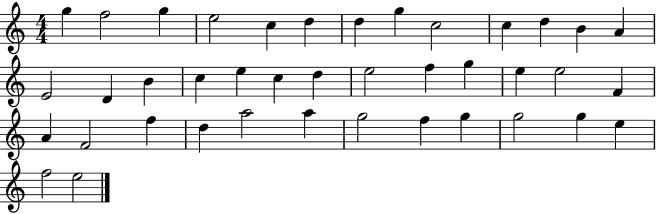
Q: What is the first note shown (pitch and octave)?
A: G5